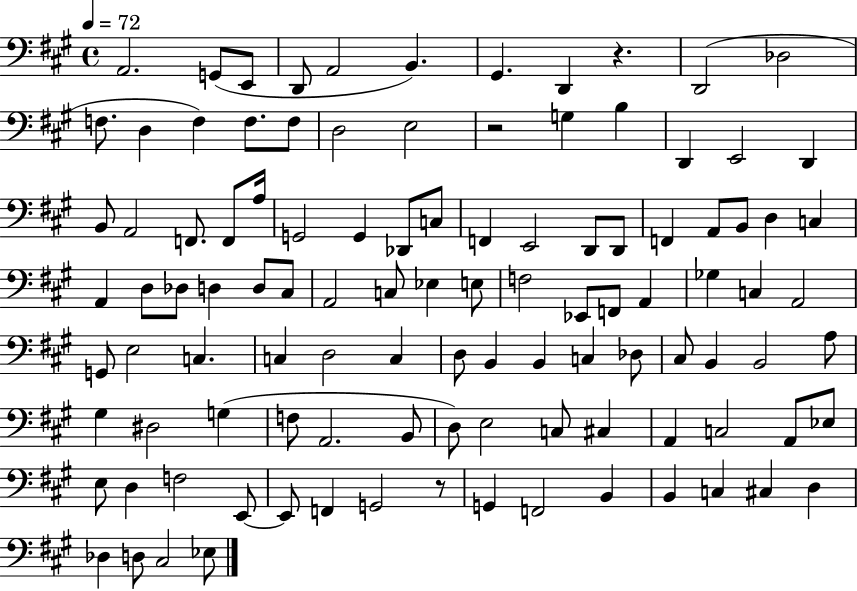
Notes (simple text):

A2/h. G2/e E2/e D2/e A2/h B2/q. G#2/q. D2/q R/q. D2/h Db3/h F3/e. D3/q F3/q F3/e. F3/e D3/h E3/h R/h G3/q B3/q D2/q E2/h D2/q B2/e A2/h F2/e. F2/e A3/s G2/h G2/q Db2/e C3/e F2/q E2/h D2/e D2/e F2/q A2/e B2/e D3/q C3/q A2/q D3/e Db3/e D3/q D3/e C#3/e A2/h C3/e Eb3/q E3/e F3/h Eb2/e F2/e A2/q Gb3/q C3/q A2/h G2/e E3/h C3/q. C3/q D3/h C3/q D3/e B2/q B2/q C3/q Db3/e C#3/e B2/q B2/h A3/e G#3/q D#3/h G3/q F3/e A2/h. B2/e D3/e E3/h C3/e C#3/q A2/q C3/h A2/e Eb3/e E3/e D3/q F3/h E2/e E2/e F2/q G2/h R/e G2/q F2/h B2/q B2/q C3/q C#3/q D3/q Db3/q D3/e C#3/h Eb3/e